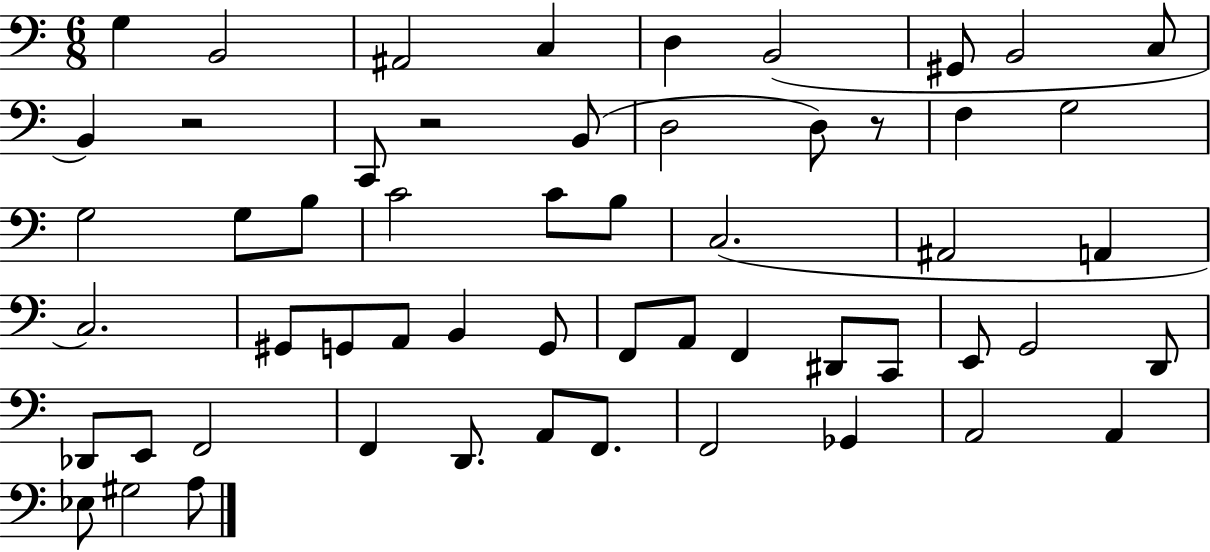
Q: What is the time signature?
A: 6/8